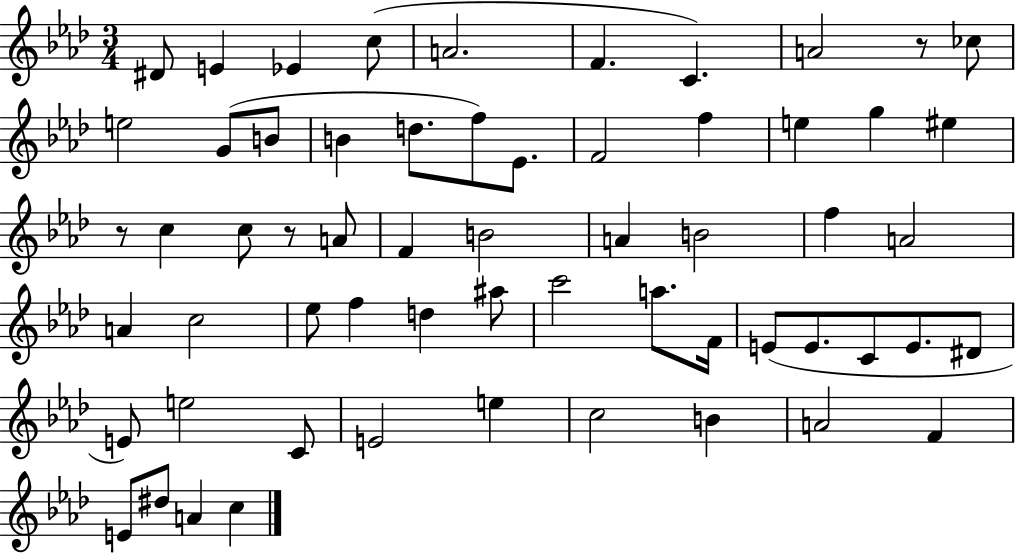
D#4/e E4/q Eb4/q C5/e A4/h. F4/q. C4/q. A4/h R/e Cb5/e E5/h G4/e B4/e B4/q D5/e. F5/e Eb4/e. F4/h F5/q E5/q G5/q E#5/q R/e C5/q C5/e R/e A4/e F4/q B4/h A4/q B4/h F5/q A4/h A4/q C5/h Eb5/e F5/q D5/q A#5/e C6/h A5/e. F4/s E4/e E4/e. C4/e E4/e. D#4/e E4/e E5/h C4/e E4/h E5/q C5/h B4/q A4/h F4/q E4/e D#5/e A4/q C5/q